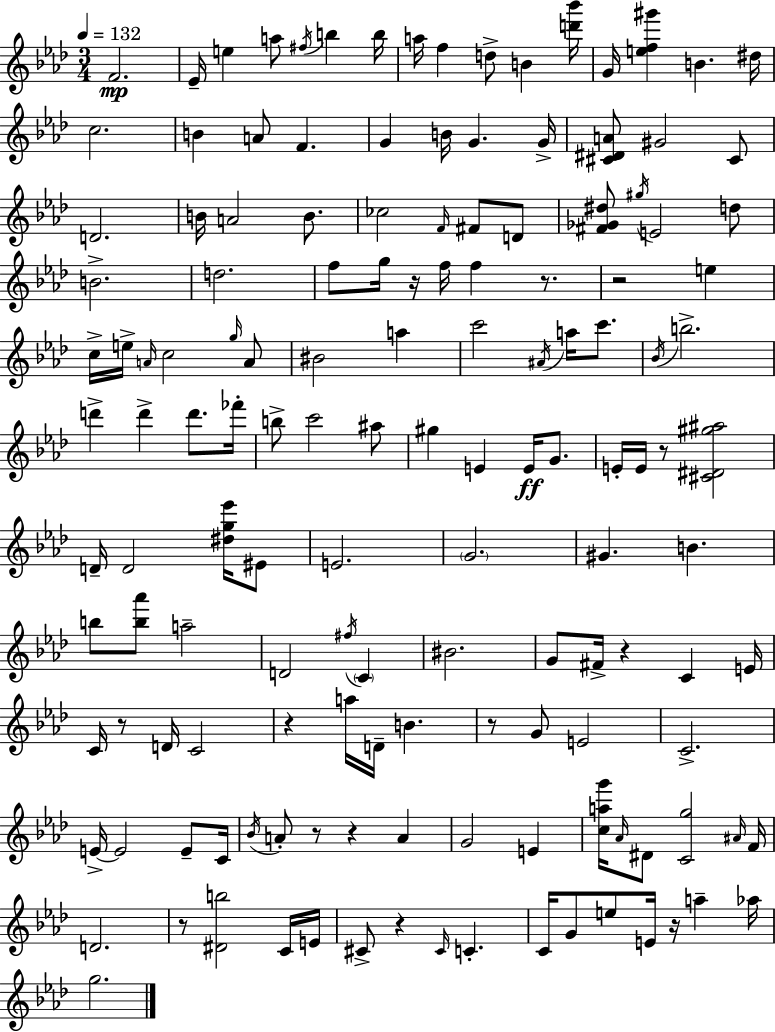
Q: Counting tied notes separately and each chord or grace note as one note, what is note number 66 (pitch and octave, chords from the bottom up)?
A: C6